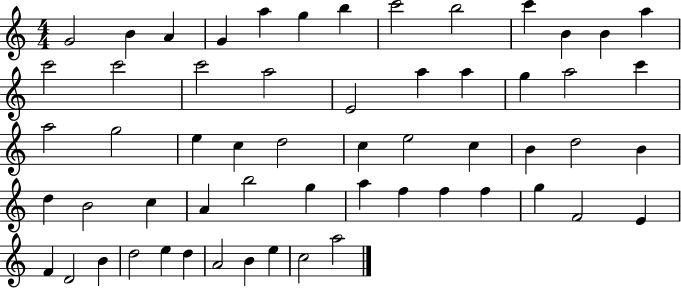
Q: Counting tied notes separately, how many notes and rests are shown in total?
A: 58